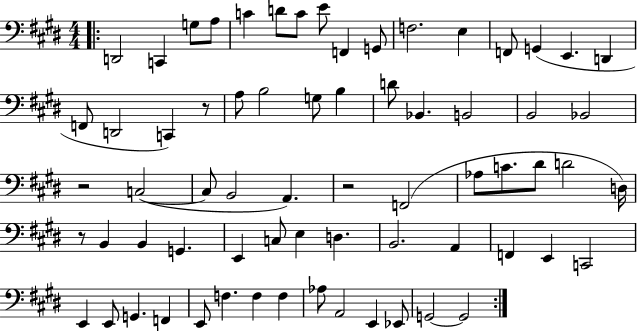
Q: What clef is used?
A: bass